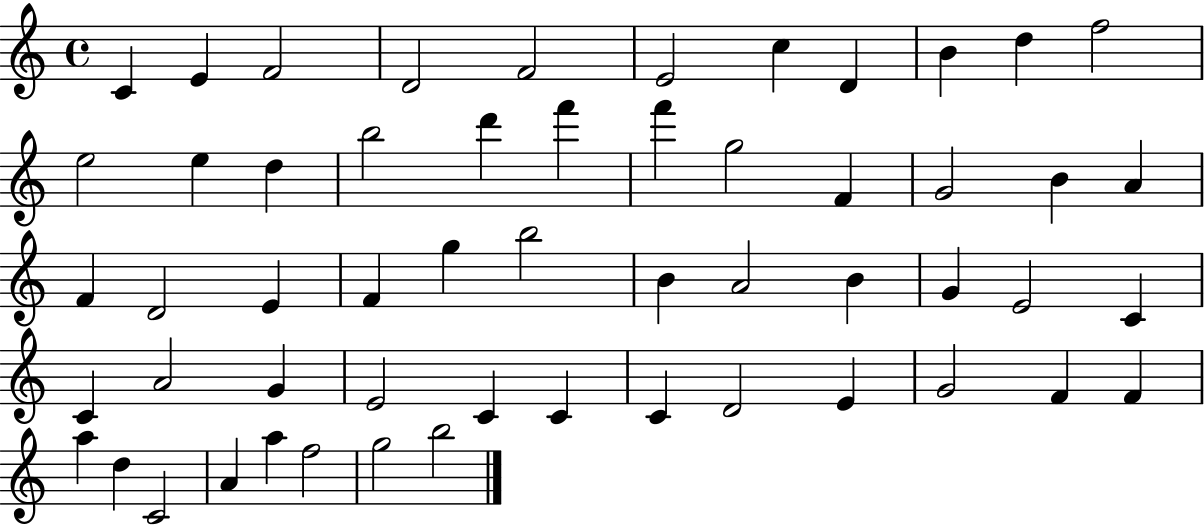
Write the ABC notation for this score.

X:1
T:
M:C
L:1/8
K:C
C2 E2 F4 | D4 F4 | E4 c2 D2 | B2 d2 f4 |
e4 e2 d2 | b4 d'2 f'2 | f'2 g4 F2 | G4 B2 A2 |
F2 D4 E2 | F2 g2 b4 | B2 A4 B2 | G2 E4 C2 |
C2 A4 G2 | E4 C2 C2 | C2 D4 E2 | G4 F2 F2 |
a2 d2 C4 | A2 a2 f4 | g4 b4 |]